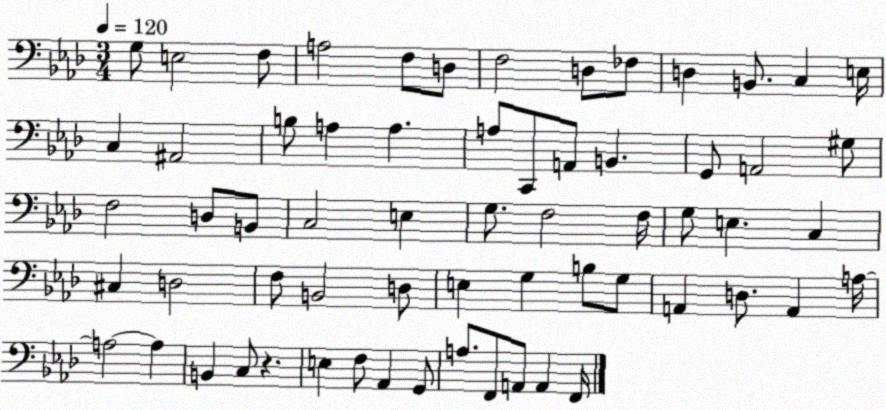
X:1
T:
M:3/4
L:1/8
Q:1/4=120
K:Ab clef=bass
G, =E,4 F, | =A,4 F, =D, | F,4 =D, _F, | =D,2 =B,,3/2 C,2 =E,/2 |
C,2 ^A,,4 | =B, =A,2 =A,3 | =A, C,, =A,, =B,,3 | G,, =A,,4 ^G, |
F,4 =D, =B,, | C,4 =E,2 | G,3/2 F,4 F,/2 | G, =E,3 C,2 |
^C,2 =D,4 | F, =B,,4 =D, | =E,2 G,2 =B, G, | =A,,2 =D,3/2 =A,,2 =A,/2- |
=A,4- =A,2 | =B,,2 C, z3 | =E,2 F, A,,2 G,, | =A,3/2 F,, =A,, =A,,2 F,,/2 |]